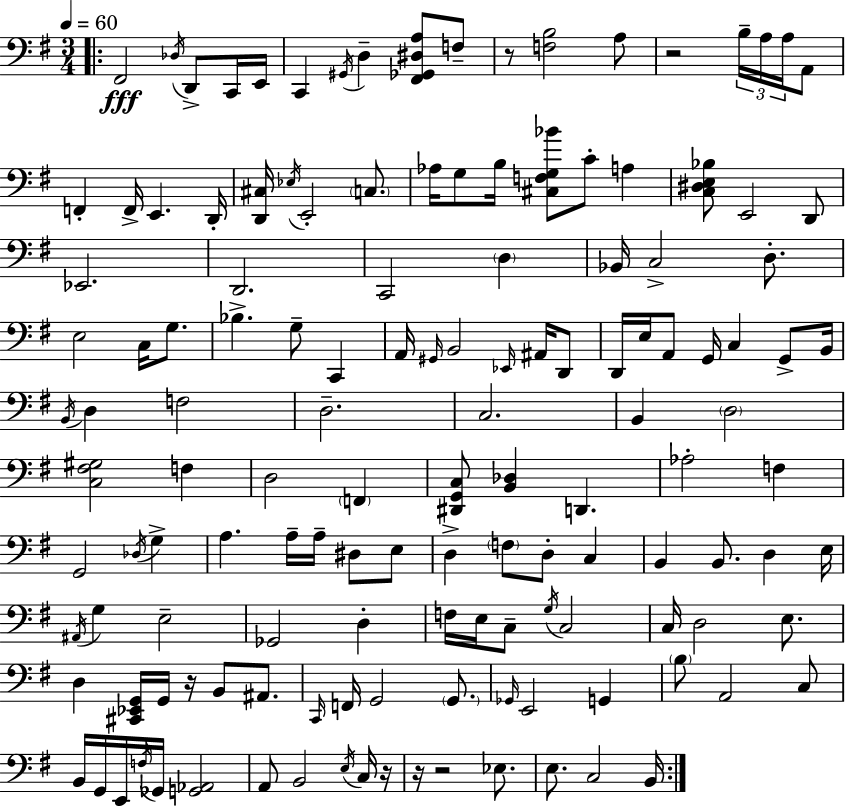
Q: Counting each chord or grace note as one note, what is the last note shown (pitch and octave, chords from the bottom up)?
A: B2